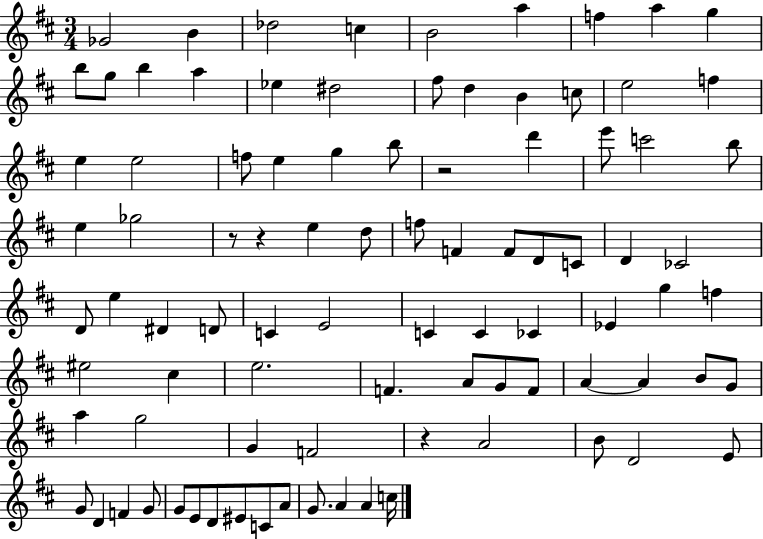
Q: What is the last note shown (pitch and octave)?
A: C5